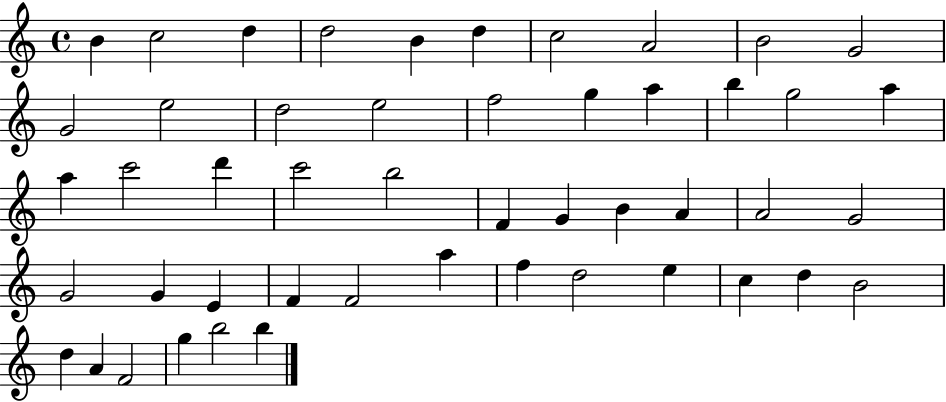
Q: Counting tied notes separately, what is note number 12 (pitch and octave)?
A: E5